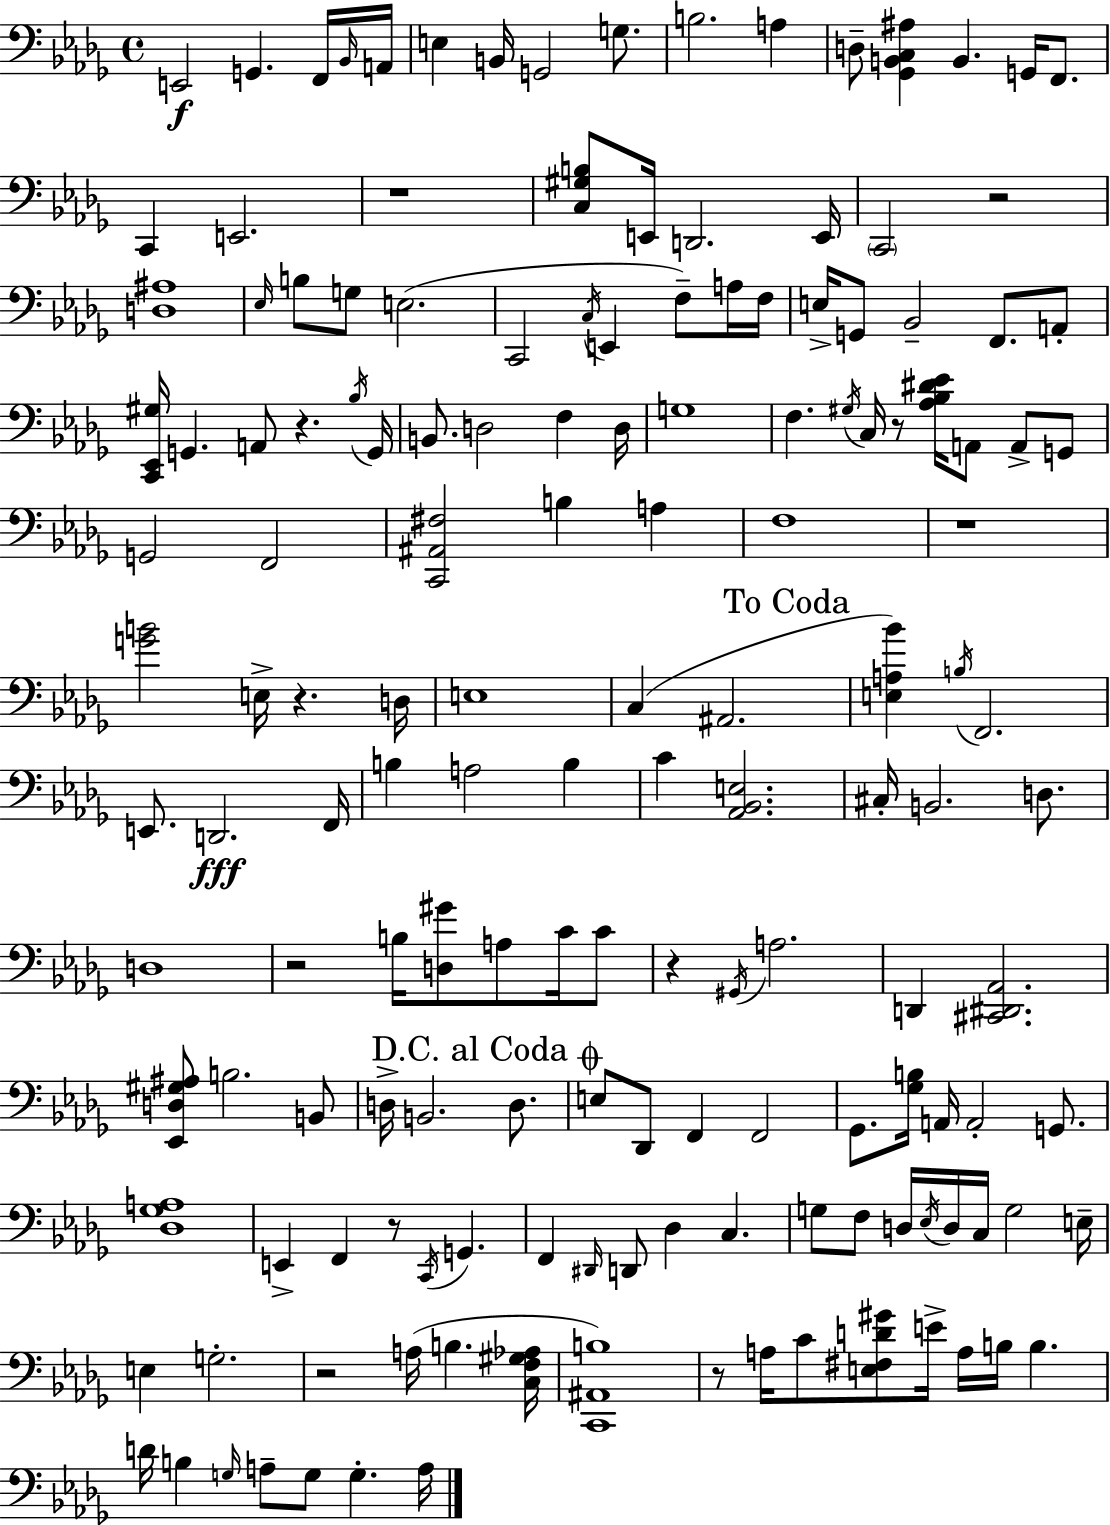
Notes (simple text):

E2/h G2/q. F2/s {Bb2/s} A2/s E3/q B2/s G2/h G3/e. B3/h. A3/q D3/e [Gb2,B2,C3,A#3]/q B2/q. G2/s F2/e. C2/q E2/h. R/w [C3,G#3,B3]/e E2/s D2/h. E2/s C2/h R/h [D3,A#3]/w {Eb3/s} B3/e G3/e E3/h. C2/h {C3/s} E2/q F3/e A3/s F3/s E3/s G2/e Bb2/h F2/e. A2/e [C2,Eb2,G#3]/s G2/q. A2/e R/q. {Bb3/s} G2/s B2/e. D3/h F3/q D3/s G3/w F3/q. {G#3/s} C3/s R/e [Ab3,Bb3,D#4,Eb4]/s A2/e A2/e G2/e G2/h F2/h [C2,A#2,F#3]/h B3/q A3/q F3/w R/w [G4,B4]/h E3/s R/q. D3/s E3/w C3/q A#2/h. [E3,A3,Bb4]/q {B3/s} F2/h. E2/e. D2/h. F2/s B3/q A3/h B3/q C4/q [Ab2,Bb2,E3]/h. C#3/s B2/h. D3/e. D3/w R/h B3/s [D3,G#4]/e A3/e C4/s C4/e R/q {G#2/s} A3/h. D2/q [C#2,D#2,Ab2]/h. [Eb2,D3,G#3,A#3]/e B3/h. B2/e D3/s B2/h. D3/e. E3/e Db2/e F2/q F2/h Gb2/e. [Gb3,B3]/s A2/s A2/h G2/e. [Db3,Gb3,A3]/w E2/q F2/q R/e {C2/s} G2/q. F2/q {D#2/s} D2/e Db3/q C3/q. G3/e F3/e D3/s {Eb3/s} D3/s C3/s G3/h E3/s E3/q G3/h. R/h A3/s B3/q. [C3,F3,G#3,Ab3]/s [C2,A#2,B3]/w R/e A3/s C4/e [E3,F#3,D4,G#4]/e E4/s A3/s B3/s B3/q. D4/s B3/q {G3/s} A3/e G3/e G3/q. A3/s